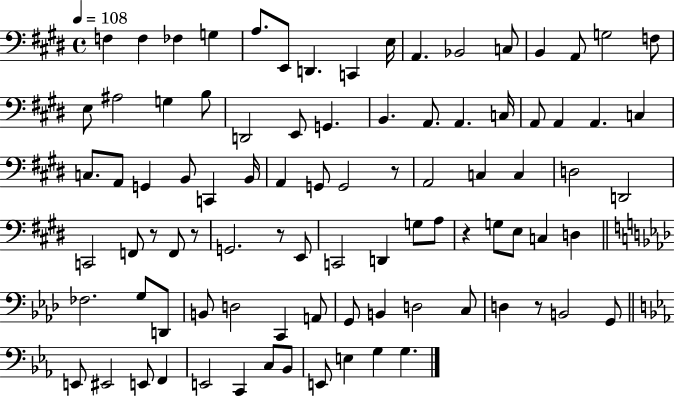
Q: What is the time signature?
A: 4/4